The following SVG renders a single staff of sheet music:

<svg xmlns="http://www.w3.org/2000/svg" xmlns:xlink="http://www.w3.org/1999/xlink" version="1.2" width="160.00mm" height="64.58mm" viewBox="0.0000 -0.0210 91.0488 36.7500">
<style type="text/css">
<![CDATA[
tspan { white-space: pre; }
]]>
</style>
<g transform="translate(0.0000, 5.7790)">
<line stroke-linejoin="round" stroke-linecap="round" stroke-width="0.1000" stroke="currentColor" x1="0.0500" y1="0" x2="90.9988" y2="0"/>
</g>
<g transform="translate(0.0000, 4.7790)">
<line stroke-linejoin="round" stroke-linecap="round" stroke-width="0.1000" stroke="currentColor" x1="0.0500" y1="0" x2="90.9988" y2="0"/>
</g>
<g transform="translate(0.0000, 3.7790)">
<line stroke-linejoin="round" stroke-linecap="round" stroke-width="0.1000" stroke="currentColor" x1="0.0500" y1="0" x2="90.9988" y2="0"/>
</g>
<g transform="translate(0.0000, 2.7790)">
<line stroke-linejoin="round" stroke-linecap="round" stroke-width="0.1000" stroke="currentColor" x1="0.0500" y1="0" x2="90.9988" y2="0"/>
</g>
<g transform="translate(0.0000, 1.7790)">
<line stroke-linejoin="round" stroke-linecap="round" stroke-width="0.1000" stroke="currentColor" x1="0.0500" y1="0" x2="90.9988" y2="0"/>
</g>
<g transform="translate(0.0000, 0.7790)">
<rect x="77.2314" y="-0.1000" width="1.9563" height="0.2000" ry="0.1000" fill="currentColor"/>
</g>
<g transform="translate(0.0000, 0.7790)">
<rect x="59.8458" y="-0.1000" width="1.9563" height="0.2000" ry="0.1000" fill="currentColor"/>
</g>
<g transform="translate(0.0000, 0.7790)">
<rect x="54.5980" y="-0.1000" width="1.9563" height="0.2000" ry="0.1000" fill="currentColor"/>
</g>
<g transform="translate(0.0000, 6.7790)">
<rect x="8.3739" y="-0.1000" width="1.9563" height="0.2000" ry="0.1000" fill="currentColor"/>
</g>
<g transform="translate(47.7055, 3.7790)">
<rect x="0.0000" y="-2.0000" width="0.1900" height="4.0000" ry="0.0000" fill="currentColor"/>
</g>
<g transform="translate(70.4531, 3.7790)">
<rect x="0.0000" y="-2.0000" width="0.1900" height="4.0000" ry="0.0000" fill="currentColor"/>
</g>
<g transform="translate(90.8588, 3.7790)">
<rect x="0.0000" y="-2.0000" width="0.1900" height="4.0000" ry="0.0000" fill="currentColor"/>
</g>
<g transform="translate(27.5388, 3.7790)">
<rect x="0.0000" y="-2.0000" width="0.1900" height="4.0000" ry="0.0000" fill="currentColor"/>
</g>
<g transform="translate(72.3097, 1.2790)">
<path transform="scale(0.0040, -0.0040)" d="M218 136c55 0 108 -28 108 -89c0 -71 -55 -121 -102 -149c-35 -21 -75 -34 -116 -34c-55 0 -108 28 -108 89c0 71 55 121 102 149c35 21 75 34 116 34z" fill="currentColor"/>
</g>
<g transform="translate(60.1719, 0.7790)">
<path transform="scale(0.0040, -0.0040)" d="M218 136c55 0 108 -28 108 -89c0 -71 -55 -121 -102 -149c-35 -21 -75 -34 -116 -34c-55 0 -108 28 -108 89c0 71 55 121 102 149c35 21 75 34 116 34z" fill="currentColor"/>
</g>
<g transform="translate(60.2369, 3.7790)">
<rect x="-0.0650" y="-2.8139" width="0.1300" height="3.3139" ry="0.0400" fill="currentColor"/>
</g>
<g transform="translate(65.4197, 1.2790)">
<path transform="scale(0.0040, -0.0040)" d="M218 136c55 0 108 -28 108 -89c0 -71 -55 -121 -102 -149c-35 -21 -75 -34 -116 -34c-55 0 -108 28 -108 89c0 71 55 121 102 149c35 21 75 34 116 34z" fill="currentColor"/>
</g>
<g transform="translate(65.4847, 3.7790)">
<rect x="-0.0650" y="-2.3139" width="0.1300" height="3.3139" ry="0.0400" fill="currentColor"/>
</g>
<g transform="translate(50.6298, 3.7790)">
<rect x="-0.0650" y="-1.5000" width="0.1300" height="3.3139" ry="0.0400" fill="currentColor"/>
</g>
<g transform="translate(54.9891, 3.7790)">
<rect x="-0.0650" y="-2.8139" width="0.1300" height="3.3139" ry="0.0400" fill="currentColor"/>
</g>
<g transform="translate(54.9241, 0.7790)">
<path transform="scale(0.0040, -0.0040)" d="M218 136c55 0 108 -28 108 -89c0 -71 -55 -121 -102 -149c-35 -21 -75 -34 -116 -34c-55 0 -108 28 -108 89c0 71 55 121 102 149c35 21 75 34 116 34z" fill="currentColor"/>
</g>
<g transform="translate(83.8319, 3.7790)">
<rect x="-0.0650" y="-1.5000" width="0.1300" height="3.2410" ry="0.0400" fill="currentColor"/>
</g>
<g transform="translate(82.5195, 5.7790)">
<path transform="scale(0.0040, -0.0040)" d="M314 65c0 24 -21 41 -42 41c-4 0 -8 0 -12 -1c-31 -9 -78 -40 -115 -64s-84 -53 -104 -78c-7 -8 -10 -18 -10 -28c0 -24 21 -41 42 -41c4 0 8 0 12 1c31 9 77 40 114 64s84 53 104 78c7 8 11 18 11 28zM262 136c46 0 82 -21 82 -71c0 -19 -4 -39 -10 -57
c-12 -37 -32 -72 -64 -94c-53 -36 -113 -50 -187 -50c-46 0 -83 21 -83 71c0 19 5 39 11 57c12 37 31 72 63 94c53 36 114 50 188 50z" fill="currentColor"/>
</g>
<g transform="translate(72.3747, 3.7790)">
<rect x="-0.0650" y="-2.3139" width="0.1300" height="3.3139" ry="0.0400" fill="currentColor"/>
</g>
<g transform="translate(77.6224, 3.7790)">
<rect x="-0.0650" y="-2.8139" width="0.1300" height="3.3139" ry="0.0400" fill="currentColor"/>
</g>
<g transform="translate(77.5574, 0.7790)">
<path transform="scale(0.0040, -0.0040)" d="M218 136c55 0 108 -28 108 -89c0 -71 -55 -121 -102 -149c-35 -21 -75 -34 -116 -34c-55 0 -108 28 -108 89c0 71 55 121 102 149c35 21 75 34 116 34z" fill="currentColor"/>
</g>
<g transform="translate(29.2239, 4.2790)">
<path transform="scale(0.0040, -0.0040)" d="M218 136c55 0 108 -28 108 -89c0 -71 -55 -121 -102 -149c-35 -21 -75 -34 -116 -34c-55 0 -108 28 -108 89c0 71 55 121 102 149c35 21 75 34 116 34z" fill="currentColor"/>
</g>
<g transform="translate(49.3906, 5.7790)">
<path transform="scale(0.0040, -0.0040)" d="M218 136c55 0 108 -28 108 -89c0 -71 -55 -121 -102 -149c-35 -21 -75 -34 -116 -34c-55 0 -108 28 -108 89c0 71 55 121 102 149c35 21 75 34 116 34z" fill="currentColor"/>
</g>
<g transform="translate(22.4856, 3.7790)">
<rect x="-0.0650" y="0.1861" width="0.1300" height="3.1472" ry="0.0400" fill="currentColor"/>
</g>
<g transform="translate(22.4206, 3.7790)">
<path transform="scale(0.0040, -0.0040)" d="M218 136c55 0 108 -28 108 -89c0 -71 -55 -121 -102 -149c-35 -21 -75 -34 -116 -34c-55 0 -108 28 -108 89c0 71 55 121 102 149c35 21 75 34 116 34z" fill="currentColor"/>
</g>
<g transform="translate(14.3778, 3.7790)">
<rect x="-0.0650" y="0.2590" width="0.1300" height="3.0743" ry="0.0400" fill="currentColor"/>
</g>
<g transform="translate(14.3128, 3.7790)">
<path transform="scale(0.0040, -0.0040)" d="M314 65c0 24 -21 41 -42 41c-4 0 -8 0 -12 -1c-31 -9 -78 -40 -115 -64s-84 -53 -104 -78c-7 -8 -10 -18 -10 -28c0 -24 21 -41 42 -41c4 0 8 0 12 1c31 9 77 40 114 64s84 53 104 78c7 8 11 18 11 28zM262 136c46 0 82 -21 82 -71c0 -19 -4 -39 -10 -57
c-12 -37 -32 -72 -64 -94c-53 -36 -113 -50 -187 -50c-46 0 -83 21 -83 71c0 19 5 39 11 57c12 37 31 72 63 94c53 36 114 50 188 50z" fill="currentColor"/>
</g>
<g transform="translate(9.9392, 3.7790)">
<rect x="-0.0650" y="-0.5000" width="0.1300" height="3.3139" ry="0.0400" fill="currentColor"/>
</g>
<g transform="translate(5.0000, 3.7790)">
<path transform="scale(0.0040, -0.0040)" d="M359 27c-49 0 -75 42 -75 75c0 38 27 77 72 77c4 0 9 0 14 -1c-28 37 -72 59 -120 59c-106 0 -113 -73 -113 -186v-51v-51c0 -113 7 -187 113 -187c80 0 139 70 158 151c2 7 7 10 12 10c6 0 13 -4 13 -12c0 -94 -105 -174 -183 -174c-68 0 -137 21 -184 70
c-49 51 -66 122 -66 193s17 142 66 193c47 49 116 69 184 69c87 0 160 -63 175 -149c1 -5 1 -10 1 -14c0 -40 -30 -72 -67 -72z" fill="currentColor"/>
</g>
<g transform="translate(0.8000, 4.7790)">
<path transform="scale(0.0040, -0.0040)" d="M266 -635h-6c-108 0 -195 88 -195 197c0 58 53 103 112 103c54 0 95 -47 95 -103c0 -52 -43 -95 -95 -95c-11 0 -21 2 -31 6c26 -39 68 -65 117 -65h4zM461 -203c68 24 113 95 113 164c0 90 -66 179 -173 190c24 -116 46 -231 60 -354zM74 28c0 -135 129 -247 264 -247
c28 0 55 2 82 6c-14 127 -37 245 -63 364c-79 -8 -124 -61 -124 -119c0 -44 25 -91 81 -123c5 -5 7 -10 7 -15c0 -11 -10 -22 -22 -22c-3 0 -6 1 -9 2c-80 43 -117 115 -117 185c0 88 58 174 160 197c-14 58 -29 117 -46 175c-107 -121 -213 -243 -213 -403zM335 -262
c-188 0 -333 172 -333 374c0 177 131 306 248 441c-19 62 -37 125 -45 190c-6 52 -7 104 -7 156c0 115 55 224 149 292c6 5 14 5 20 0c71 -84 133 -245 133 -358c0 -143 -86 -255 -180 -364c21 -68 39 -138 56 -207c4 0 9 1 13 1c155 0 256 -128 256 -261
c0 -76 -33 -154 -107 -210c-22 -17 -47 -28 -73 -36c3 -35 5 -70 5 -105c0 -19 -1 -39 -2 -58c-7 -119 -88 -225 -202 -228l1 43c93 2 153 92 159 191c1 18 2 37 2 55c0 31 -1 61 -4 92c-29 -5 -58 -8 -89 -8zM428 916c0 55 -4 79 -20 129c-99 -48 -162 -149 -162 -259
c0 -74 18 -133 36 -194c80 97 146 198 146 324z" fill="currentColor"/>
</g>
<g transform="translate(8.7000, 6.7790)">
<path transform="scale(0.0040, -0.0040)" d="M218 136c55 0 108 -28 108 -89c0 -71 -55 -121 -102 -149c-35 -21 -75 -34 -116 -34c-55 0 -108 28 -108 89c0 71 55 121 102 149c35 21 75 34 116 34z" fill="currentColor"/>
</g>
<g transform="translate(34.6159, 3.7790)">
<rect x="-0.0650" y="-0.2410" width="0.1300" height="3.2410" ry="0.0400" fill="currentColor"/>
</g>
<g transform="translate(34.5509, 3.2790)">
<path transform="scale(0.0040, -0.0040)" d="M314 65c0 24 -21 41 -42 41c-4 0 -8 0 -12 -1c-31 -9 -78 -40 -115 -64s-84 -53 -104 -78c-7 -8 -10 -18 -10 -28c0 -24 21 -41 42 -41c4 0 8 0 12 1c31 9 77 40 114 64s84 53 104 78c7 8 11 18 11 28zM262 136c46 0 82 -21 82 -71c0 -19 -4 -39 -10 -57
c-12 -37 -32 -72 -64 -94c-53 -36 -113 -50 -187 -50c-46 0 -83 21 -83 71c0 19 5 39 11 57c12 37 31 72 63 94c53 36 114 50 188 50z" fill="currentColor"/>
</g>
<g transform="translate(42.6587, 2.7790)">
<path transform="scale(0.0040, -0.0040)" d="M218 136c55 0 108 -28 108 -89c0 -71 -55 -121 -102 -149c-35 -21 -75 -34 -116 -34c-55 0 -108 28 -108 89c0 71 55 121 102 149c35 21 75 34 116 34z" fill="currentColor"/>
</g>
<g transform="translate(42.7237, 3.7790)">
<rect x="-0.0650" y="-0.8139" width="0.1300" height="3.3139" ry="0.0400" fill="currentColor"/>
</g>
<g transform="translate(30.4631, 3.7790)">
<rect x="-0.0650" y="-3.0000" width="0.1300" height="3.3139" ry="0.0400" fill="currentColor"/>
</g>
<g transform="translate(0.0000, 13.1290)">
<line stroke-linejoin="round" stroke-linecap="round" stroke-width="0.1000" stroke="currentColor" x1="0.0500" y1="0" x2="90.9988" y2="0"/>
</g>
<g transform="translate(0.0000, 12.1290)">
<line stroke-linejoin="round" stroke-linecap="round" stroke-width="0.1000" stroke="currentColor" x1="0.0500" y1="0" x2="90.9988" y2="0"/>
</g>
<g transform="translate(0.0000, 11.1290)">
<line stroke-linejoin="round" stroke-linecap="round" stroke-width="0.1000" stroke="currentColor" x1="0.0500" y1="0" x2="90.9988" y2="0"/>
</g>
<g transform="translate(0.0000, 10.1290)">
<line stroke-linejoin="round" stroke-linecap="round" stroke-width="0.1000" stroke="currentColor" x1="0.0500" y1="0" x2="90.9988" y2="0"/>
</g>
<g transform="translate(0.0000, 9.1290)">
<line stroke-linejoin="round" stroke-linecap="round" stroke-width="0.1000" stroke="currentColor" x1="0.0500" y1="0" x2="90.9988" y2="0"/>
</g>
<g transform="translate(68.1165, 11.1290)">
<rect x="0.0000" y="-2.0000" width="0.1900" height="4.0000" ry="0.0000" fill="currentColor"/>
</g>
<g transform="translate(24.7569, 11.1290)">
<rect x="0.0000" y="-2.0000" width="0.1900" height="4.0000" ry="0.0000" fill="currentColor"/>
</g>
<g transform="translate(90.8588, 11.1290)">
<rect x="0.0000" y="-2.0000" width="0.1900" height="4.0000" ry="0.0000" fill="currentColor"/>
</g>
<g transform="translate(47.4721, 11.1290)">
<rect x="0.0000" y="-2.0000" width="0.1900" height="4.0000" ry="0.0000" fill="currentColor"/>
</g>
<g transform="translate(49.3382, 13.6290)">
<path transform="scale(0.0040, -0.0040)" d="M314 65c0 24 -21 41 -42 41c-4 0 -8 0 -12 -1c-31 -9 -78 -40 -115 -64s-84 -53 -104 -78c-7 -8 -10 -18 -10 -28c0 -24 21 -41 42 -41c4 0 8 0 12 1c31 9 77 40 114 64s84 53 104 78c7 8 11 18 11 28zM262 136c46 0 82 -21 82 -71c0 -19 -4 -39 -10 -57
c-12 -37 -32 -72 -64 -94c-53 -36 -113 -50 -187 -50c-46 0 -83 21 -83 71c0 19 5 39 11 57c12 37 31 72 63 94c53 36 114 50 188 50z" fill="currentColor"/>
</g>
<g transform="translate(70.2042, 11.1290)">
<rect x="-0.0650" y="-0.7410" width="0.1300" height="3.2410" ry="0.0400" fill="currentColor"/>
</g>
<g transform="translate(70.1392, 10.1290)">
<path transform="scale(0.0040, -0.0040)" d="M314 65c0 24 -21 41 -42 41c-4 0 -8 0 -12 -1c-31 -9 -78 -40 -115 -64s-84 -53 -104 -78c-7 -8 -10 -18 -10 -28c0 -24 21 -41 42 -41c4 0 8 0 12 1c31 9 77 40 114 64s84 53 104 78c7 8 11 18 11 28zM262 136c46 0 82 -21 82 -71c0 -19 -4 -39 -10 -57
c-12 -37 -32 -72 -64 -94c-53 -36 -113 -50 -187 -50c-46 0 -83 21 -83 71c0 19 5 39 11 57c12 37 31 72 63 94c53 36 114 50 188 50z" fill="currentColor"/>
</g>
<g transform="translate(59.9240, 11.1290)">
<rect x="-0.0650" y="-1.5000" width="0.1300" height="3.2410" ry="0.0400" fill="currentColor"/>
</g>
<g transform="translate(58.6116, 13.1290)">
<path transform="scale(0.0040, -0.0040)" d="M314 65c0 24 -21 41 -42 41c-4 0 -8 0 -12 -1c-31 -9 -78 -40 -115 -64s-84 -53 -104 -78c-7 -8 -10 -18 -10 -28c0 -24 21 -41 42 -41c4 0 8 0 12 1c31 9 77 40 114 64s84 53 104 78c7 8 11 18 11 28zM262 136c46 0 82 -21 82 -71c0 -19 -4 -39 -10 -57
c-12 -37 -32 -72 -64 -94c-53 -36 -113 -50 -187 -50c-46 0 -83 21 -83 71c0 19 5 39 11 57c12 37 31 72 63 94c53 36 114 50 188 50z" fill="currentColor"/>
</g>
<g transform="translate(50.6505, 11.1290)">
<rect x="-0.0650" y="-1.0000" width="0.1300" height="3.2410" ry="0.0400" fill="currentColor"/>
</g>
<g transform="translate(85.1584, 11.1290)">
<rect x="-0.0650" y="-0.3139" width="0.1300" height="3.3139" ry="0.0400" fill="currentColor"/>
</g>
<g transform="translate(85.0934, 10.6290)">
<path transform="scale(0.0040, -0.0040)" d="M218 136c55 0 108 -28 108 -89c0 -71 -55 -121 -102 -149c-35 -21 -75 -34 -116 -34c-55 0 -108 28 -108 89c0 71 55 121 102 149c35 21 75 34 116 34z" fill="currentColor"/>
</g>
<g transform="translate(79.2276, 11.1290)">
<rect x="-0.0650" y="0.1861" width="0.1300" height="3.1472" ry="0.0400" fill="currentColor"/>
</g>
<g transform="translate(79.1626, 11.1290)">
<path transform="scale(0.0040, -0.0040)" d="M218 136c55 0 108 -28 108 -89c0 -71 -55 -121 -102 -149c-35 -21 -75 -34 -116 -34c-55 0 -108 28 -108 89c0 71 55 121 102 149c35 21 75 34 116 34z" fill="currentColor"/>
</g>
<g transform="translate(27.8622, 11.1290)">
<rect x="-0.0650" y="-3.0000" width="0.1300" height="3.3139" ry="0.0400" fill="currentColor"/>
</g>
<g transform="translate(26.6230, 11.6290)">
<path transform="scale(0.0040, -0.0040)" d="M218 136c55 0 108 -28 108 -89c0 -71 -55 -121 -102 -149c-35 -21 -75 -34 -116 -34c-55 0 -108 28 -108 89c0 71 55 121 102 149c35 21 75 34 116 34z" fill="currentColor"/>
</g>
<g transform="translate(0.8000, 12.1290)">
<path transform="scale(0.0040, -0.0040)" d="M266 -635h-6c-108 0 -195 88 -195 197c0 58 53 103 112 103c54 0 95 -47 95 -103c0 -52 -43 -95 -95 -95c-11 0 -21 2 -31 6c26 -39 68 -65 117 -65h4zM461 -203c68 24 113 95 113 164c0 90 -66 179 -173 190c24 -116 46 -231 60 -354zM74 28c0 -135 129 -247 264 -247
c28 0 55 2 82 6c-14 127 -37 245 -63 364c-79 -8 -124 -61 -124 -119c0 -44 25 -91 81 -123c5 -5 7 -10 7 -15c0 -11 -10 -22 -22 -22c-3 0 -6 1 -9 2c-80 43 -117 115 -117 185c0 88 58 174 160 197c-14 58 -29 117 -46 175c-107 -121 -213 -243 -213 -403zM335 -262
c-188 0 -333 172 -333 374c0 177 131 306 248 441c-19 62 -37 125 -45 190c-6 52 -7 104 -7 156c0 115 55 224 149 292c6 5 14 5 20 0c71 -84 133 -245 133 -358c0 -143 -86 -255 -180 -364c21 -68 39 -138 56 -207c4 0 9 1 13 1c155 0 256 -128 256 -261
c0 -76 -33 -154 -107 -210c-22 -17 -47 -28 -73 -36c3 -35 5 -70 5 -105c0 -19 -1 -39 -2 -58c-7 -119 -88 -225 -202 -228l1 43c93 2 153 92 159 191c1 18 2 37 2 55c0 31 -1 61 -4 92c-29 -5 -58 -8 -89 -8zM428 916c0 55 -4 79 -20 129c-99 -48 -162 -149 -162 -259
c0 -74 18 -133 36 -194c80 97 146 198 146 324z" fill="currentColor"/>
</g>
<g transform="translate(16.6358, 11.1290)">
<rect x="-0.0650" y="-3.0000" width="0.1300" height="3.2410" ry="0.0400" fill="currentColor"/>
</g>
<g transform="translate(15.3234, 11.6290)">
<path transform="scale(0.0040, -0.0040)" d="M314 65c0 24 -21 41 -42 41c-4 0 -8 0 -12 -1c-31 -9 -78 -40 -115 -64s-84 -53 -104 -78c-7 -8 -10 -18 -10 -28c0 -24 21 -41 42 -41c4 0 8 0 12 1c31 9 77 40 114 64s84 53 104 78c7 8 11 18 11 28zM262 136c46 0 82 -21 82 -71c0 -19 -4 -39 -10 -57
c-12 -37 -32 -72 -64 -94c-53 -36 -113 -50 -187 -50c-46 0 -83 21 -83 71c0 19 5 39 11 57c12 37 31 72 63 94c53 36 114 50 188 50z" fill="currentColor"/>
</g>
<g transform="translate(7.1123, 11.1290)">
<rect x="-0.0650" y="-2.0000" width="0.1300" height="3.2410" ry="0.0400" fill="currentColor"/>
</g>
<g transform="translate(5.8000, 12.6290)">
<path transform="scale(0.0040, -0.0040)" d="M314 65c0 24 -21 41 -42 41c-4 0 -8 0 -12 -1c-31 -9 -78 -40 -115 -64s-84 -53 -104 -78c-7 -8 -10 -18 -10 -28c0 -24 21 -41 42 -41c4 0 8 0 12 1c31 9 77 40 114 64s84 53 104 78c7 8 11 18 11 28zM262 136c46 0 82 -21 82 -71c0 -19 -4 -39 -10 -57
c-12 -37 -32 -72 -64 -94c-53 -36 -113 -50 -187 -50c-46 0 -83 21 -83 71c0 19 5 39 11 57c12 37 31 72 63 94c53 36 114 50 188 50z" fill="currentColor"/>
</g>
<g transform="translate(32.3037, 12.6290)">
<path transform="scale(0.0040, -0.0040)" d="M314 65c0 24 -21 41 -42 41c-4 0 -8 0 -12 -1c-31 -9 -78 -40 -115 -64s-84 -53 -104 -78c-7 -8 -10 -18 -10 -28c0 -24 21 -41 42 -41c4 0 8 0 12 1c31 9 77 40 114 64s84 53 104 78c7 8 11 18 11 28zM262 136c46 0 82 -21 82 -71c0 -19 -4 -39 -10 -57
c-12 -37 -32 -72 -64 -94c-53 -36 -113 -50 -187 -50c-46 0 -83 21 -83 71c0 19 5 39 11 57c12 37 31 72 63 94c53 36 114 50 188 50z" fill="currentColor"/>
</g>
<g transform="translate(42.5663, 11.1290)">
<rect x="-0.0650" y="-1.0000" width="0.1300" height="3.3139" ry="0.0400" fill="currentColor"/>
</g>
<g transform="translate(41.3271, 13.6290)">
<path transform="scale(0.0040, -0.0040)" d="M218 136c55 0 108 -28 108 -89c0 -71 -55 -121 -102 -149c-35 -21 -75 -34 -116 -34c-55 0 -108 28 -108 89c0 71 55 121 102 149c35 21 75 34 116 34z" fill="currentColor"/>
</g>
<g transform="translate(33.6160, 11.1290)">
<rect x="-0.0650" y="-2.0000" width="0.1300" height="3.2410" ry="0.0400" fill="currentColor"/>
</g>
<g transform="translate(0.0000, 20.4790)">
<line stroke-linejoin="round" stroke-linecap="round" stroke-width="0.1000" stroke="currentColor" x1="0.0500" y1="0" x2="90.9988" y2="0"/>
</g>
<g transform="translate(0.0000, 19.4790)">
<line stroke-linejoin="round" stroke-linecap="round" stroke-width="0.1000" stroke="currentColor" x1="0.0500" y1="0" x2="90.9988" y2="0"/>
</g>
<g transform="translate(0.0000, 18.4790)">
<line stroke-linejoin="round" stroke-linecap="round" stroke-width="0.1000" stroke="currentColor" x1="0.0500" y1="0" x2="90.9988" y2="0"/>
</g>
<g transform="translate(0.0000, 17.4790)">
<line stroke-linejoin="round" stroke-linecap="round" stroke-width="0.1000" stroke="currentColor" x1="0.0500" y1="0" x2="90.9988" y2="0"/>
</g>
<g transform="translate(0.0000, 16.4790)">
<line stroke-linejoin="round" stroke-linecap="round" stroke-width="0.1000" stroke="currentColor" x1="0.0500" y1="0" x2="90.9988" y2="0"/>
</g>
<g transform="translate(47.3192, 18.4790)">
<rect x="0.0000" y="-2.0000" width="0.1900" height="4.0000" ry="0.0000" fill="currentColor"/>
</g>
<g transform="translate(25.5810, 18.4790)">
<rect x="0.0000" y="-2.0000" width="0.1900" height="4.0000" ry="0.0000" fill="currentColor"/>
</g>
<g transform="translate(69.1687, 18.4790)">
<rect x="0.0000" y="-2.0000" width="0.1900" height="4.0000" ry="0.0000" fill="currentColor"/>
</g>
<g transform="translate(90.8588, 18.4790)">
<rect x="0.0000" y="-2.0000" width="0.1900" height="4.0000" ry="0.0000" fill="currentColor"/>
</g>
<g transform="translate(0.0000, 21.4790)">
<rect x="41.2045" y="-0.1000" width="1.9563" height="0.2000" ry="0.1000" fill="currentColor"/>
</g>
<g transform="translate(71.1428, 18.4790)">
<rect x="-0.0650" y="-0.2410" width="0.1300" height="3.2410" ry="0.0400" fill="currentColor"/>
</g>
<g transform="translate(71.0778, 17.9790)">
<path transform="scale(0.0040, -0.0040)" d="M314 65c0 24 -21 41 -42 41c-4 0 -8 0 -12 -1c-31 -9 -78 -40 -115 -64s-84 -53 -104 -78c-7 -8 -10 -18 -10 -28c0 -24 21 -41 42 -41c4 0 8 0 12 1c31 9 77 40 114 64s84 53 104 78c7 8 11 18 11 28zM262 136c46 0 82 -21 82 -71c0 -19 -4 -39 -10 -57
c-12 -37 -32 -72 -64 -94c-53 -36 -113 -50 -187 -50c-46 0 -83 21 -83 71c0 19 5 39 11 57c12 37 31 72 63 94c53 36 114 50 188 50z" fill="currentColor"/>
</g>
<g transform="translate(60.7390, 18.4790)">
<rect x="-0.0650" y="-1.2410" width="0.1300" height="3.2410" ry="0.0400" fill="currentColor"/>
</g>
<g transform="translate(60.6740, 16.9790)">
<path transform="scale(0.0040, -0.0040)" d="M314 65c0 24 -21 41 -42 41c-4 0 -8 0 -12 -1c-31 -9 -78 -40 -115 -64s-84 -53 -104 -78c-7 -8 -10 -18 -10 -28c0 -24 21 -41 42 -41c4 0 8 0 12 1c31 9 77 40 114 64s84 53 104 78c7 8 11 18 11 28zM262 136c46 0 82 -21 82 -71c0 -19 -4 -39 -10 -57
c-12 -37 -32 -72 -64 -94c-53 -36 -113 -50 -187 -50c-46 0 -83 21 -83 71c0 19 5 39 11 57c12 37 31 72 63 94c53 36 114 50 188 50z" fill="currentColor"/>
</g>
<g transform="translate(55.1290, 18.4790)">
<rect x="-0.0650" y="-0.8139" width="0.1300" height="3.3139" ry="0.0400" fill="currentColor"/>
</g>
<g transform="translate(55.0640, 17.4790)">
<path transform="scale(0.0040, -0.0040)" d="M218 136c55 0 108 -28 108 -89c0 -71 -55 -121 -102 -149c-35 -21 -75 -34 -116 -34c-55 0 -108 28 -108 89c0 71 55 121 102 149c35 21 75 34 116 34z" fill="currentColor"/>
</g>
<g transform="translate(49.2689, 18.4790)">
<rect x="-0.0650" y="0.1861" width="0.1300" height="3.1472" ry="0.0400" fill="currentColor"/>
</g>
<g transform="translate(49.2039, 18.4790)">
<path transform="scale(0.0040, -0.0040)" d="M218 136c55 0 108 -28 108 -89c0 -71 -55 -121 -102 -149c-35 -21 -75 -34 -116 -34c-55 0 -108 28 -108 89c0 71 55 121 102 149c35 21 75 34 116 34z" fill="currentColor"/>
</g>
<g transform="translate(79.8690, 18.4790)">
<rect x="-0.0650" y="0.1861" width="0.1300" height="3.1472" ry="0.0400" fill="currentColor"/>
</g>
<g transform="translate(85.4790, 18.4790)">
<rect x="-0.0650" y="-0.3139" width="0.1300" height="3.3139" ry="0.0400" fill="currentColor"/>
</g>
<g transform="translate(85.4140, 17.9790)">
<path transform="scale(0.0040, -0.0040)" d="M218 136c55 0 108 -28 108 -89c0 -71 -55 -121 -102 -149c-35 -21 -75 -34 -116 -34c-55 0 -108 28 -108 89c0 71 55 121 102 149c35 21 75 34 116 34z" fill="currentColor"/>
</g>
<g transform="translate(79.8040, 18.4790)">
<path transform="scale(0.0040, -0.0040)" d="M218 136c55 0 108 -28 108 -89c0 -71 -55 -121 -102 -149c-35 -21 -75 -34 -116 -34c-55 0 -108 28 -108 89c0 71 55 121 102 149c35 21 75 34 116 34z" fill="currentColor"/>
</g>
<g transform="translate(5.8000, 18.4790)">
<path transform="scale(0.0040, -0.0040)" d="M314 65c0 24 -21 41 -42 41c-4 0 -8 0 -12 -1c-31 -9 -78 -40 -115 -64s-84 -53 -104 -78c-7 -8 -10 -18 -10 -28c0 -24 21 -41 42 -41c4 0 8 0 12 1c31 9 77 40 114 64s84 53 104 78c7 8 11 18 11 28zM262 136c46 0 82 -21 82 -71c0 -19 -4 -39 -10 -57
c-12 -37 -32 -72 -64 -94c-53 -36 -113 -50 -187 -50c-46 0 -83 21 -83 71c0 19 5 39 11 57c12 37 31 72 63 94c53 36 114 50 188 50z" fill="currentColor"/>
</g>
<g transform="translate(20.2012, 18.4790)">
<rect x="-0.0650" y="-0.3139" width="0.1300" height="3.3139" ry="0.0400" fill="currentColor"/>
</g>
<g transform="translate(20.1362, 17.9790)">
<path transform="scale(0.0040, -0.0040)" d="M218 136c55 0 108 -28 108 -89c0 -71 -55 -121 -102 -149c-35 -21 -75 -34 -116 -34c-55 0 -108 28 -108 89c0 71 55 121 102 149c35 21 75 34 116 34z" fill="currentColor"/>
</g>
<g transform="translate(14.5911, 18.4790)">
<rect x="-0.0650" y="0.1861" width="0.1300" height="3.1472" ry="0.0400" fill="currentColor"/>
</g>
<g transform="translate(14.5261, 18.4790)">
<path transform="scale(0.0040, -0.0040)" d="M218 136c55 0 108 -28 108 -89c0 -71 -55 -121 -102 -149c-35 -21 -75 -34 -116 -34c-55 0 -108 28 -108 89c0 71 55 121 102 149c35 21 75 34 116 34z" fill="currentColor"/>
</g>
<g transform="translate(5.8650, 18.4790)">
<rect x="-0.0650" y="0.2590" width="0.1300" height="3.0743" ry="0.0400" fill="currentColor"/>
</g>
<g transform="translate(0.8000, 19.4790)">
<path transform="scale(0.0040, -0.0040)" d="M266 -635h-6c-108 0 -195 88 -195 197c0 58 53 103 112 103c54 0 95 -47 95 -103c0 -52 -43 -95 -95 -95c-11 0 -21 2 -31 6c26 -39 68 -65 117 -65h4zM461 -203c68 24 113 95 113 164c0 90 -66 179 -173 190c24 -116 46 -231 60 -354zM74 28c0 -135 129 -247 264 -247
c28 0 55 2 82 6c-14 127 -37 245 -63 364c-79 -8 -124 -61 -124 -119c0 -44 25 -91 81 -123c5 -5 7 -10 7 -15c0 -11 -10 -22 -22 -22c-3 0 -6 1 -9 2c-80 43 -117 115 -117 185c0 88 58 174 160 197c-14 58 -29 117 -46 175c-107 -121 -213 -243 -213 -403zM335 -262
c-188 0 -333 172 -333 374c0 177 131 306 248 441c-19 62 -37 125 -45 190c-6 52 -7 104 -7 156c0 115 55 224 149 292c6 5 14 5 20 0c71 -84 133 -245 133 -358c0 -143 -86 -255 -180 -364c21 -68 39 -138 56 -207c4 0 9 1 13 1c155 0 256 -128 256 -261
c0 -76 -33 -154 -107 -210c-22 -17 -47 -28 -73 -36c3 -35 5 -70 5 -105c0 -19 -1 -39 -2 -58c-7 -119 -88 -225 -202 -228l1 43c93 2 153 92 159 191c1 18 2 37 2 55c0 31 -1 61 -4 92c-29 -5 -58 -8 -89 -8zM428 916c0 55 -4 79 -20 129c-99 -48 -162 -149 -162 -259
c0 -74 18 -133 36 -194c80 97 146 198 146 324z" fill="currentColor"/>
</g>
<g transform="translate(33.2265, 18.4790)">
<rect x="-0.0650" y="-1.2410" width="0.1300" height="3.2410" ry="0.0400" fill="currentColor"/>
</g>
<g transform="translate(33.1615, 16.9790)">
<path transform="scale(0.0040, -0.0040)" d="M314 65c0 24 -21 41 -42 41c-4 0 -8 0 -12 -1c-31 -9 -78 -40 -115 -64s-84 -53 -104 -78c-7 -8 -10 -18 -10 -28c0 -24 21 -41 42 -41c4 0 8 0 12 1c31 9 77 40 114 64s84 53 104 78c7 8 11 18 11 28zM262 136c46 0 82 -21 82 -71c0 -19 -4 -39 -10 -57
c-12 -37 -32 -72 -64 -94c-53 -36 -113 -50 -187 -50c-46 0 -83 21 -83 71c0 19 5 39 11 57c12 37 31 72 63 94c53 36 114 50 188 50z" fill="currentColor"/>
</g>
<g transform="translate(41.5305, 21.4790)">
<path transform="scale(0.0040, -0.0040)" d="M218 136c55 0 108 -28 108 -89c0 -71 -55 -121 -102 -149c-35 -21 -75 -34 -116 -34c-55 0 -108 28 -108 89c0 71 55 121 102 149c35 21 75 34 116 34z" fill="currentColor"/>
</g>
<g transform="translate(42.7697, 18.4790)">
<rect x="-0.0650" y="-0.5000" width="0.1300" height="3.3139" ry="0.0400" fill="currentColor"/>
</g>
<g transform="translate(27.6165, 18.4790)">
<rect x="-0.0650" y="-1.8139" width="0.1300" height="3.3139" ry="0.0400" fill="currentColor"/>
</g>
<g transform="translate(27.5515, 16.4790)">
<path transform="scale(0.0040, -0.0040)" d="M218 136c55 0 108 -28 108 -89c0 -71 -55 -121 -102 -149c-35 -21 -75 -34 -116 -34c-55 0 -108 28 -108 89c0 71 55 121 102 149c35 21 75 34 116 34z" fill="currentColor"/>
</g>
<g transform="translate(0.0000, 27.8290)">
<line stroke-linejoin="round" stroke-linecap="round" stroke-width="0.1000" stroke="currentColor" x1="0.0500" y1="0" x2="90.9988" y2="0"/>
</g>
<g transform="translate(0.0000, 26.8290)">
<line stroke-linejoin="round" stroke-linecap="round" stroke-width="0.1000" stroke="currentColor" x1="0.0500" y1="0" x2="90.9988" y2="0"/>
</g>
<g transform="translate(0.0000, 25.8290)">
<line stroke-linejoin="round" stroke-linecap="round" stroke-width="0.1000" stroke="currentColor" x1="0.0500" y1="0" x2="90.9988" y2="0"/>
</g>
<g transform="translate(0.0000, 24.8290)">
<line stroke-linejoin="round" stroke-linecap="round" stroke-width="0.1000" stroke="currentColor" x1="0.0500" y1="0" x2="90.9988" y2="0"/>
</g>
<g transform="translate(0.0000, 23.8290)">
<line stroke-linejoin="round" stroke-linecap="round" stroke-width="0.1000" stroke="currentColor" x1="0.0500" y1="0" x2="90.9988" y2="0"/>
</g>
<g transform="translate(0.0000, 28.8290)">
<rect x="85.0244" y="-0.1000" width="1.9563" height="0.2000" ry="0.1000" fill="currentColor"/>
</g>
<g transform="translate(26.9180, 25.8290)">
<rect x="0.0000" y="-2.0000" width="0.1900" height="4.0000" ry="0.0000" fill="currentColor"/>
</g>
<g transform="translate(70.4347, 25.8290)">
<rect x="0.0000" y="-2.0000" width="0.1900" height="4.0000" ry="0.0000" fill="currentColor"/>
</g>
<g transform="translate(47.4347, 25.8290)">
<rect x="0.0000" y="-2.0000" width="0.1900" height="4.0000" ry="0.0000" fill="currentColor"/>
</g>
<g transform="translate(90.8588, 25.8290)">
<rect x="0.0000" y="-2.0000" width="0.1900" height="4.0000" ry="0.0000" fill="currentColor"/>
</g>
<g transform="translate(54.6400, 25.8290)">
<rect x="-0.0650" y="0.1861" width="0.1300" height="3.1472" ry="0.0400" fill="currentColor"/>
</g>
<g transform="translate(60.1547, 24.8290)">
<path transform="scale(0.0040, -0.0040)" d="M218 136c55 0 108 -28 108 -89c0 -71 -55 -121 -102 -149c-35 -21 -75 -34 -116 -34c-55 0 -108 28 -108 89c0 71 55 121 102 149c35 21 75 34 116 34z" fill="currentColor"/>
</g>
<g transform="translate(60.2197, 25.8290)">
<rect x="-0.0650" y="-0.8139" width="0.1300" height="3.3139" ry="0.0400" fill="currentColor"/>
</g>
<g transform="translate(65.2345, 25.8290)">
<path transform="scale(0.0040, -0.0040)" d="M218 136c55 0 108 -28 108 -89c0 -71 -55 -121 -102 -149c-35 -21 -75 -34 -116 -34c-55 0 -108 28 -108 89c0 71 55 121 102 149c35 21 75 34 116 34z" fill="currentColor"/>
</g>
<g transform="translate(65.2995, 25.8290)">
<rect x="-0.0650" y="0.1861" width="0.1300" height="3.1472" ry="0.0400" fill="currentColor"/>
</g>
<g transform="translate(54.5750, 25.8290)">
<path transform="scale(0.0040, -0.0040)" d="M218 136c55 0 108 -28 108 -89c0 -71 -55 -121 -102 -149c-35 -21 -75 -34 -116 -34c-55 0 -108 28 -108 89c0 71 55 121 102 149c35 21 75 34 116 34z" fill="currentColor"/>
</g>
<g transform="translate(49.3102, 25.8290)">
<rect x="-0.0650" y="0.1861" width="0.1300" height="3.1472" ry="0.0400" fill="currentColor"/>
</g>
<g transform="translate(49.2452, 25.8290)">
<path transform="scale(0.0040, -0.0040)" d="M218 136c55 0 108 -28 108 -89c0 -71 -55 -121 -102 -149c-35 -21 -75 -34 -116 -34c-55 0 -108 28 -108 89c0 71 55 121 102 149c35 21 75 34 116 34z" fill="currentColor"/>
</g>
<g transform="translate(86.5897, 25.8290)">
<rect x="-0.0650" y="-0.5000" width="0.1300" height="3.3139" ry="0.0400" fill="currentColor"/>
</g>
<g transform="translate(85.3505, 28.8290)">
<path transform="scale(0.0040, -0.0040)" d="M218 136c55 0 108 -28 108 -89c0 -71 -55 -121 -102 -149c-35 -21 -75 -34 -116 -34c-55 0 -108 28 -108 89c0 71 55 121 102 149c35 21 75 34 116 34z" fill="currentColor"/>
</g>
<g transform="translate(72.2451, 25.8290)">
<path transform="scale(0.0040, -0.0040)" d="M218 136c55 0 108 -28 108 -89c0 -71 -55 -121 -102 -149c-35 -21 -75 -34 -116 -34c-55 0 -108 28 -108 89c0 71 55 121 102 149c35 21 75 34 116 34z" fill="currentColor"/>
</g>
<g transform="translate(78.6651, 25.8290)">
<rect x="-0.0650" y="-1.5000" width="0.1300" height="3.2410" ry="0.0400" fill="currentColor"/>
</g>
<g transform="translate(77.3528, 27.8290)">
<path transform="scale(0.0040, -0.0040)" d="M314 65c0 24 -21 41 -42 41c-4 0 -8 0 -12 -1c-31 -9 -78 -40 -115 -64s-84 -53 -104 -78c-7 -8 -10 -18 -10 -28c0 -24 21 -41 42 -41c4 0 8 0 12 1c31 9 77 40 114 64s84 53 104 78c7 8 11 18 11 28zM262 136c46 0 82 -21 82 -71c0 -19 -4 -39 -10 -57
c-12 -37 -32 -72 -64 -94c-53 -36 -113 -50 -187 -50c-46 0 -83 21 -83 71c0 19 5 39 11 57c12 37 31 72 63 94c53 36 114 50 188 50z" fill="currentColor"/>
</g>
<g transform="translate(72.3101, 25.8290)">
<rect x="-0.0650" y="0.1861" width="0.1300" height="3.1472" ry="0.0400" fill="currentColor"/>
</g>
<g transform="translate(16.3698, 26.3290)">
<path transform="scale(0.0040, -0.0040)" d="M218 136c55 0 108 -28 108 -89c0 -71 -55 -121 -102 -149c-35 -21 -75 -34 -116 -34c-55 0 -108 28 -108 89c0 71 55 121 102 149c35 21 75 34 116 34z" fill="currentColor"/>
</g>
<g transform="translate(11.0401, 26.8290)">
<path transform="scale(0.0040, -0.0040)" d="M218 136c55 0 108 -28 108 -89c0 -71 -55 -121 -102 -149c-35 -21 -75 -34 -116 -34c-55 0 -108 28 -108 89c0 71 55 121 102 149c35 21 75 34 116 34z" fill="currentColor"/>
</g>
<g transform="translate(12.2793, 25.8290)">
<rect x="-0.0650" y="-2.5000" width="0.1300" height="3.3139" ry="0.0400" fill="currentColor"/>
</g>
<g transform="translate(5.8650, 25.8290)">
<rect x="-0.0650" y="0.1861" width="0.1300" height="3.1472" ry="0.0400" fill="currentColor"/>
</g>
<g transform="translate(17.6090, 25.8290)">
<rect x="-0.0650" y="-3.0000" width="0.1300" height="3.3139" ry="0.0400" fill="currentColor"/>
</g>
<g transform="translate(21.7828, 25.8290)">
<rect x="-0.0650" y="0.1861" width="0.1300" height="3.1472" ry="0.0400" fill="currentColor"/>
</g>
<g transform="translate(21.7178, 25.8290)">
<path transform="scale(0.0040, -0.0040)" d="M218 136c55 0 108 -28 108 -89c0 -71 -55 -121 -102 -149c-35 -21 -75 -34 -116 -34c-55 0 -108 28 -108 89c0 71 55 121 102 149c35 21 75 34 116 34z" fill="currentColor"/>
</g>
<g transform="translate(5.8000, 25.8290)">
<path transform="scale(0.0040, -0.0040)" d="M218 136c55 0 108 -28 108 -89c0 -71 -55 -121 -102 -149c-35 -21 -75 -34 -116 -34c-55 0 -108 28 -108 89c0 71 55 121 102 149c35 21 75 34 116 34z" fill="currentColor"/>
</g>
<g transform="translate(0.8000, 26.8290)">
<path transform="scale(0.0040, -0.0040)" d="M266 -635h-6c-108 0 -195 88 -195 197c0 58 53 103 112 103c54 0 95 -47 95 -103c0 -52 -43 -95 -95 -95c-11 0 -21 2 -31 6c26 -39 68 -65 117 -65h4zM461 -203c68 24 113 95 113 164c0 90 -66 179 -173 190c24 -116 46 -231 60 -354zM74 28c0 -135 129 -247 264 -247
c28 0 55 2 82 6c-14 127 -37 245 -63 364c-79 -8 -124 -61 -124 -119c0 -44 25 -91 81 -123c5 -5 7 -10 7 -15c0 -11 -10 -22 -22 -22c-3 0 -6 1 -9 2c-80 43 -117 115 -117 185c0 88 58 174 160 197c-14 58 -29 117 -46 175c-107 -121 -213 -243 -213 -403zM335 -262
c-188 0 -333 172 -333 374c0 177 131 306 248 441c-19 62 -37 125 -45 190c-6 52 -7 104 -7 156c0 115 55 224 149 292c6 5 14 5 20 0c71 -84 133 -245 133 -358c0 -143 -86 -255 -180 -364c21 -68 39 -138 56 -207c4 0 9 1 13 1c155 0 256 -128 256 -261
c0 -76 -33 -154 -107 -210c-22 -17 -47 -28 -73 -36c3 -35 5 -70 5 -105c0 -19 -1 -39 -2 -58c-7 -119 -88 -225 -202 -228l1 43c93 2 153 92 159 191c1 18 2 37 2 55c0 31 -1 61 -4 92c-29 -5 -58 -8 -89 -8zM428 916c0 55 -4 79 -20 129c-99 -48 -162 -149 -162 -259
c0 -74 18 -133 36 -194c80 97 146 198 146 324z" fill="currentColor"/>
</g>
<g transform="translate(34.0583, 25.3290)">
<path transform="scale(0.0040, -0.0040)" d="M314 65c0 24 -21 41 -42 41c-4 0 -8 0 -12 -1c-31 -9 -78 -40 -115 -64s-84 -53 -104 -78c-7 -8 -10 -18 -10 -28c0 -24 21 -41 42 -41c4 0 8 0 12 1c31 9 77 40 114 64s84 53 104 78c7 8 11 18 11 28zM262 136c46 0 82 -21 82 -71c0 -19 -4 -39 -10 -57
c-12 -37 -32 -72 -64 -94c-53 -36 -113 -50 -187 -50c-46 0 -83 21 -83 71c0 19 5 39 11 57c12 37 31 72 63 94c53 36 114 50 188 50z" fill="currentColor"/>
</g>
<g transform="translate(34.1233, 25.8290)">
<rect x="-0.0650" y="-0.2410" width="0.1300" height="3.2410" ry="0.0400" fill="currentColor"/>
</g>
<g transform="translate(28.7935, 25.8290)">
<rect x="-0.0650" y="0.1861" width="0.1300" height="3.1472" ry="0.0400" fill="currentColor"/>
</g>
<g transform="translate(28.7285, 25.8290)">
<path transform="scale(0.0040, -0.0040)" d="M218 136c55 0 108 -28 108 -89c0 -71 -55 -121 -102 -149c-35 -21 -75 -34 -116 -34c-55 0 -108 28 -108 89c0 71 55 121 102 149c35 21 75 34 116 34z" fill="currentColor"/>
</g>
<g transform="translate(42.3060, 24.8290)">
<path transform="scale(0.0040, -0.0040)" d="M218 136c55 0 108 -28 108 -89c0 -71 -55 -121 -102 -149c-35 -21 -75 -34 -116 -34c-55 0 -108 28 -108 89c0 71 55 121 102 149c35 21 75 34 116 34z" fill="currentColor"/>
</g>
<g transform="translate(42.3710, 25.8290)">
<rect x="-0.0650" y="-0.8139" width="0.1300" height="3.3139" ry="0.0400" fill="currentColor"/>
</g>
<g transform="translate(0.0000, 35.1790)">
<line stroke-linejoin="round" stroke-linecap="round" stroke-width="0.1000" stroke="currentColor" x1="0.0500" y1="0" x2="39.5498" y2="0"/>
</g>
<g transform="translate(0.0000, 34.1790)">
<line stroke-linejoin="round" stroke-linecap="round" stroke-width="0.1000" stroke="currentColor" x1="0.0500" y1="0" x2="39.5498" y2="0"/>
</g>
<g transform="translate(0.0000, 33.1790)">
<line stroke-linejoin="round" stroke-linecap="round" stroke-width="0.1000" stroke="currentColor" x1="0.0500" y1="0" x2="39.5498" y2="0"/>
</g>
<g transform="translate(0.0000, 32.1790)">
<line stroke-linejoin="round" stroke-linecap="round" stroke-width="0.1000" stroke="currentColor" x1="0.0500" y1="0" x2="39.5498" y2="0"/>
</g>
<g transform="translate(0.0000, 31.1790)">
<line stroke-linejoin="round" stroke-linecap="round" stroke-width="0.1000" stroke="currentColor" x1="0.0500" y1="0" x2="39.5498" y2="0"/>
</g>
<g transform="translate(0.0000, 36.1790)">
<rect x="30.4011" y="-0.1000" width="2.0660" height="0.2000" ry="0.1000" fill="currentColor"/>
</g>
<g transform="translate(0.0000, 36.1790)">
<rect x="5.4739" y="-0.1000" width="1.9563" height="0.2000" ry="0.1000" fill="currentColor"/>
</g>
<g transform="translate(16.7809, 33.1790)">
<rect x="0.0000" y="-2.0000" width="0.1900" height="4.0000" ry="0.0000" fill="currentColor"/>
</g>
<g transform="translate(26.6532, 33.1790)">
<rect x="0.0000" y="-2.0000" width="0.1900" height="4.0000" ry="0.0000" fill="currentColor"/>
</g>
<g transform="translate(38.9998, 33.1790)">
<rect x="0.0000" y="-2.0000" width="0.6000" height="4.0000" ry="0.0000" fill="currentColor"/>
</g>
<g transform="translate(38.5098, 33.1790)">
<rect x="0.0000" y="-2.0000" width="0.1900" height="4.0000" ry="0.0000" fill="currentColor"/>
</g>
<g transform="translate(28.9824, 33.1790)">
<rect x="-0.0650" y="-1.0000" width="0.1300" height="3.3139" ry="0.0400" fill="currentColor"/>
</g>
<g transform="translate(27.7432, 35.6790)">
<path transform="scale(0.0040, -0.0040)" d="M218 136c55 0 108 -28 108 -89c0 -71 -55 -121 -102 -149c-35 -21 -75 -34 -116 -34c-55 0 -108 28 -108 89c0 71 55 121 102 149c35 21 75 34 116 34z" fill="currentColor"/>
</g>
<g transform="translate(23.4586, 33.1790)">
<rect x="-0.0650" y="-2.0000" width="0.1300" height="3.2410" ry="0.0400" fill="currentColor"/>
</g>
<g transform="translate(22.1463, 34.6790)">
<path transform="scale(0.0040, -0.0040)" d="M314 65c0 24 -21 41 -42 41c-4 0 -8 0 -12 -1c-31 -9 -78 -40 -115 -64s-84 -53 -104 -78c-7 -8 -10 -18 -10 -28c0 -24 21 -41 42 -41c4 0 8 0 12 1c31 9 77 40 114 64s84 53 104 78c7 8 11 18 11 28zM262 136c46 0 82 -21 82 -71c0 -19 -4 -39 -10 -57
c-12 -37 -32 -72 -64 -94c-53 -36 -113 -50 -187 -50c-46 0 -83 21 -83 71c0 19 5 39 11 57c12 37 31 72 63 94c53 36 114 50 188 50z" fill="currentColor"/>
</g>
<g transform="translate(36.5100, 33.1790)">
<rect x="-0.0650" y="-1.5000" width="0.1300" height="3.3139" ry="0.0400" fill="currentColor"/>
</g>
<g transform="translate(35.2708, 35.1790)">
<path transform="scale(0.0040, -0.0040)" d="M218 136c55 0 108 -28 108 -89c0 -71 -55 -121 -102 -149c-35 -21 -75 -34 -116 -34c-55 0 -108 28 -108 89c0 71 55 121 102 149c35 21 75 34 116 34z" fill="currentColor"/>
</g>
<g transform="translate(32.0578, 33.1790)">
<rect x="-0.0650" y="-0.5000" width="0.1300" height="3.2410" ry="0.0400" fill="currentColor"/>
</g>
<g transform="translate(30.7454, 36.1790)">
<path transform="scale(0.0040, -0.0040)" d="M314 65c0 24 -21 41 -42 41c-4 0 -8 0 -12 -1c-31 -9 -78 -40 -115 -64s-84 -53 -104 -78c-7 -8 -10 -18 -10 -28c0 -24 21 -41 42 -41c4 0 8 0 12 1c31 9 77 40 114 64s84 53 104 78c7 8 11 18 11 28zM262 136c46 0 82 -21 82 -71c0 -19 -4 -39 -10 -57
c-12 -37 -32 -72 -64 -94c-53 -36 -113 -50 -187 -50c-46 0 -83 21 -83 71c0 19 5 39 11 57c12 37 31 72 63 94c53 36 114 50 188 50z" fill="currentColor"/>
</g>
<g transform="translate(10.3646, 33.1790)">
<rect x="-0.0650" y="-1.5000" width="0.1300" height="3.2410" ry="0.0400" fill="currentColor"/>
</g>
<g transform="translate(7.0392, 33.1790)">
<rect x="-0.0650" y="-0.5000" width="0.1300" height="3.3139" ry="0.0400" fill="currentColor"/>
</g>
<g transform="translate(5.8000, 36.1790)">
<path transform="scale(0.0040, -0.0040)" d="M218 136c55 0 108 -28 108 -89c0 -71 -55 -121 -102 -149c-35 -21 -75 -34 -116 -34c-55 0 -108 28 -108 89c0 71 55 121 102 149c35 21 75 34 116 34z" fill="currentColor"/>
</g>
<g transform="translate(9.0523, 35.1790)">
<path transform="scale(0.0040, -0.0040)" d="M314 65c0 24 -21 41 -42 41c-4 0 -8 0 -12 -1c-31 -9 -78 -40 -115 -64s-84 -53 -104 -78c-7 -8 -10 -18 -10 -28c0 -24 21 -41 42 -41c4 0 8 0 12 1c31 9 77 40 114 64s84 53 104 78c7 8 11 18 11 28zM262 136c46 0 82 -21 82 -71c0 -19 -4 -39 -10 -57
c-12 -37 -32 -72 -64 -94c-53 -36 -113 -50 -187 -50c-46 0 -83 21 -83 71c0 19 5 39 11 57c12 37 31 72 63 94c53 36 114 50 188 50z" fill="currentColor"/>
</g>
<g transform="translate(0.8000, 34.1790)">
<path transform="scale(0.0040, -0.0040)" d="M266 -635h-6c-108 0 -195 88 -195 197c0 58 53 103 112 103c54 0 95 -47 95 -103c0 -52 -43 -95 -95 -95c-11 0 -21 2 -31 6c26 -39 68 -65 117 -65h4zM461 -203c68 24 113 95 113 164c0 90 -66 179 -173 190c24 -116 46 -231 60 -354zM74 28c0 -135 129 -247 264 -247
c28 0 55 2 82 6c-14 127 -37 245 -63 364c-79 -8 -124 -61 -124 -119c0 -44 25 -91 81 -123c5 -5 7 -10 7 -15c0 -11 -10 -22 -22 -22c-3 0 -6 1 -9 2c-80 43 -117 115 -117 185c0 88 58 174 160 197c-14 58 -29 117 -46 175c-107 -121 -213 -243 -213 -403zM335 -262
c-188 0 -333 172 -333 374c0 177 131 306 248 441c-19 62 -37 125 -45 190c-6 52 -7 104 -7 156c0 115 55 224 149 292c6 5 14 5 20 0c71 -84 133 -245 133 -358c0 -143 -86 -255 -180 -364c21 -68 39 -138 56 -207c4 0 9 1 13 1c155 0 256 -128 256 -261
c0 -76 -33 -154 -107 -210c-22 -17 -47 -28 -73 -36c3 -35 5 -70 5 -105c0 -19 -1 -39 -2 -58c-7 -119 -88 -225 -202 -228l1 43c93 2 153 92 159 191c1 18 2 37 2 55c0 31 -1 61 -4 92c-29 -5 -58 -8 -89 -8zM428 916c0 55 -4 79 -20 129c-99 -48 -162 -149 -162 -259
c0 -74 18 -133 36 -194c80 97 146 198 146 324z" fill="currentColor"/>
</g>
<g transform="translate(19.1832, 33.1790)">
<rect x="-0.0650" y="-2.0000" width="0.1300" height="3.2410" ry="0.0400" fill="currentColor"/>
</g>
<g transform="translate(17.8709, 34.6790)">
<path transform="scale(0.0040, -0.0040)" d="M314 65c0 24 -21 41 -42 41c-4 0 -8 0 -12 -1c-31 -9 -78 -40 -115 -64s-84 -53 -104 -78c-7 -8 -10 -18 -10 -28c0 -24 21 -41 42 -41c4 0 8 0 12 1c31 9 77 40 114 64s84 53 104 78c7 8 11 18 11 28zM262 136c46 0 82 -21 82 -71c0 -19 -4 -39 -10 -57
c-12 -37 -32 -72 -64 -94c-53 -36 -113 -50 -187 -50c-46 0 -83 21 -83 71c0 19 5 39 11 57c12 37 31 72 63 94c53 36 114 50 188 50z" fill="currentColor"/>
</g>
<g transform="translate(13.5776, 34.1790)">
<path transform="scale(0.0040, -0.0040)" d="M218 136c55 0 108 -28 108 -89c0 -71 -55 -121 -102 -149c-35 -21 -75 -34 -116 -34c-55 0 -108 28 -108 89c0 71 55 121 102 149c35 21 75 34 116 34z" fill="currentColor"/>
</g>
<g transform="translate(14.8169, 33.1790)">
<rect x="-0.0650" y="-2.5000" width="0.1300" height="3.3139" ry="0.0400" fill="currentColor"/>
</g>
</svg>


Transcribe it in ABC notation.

X:1
T:
M:C
L:1/8
K:C
C2 B4 B2 | A2 c4 d2 | E2 a2 a2 g2 | g2 a2 E4 |
F4 A4 | A2 F4 D2 | D4 E4 | d4 B2 c2 |
B4 B2 c2 | f2 e4 C2 | B2 d2 e4 | c4 B2 c2 |
B2 G2 A2 B2 | B2 c4 d2 | B2 B2 d2 B2 | B2 E4 C2 |
C2 E4 G2 | F4 F4 | D2 C4 E2 |]